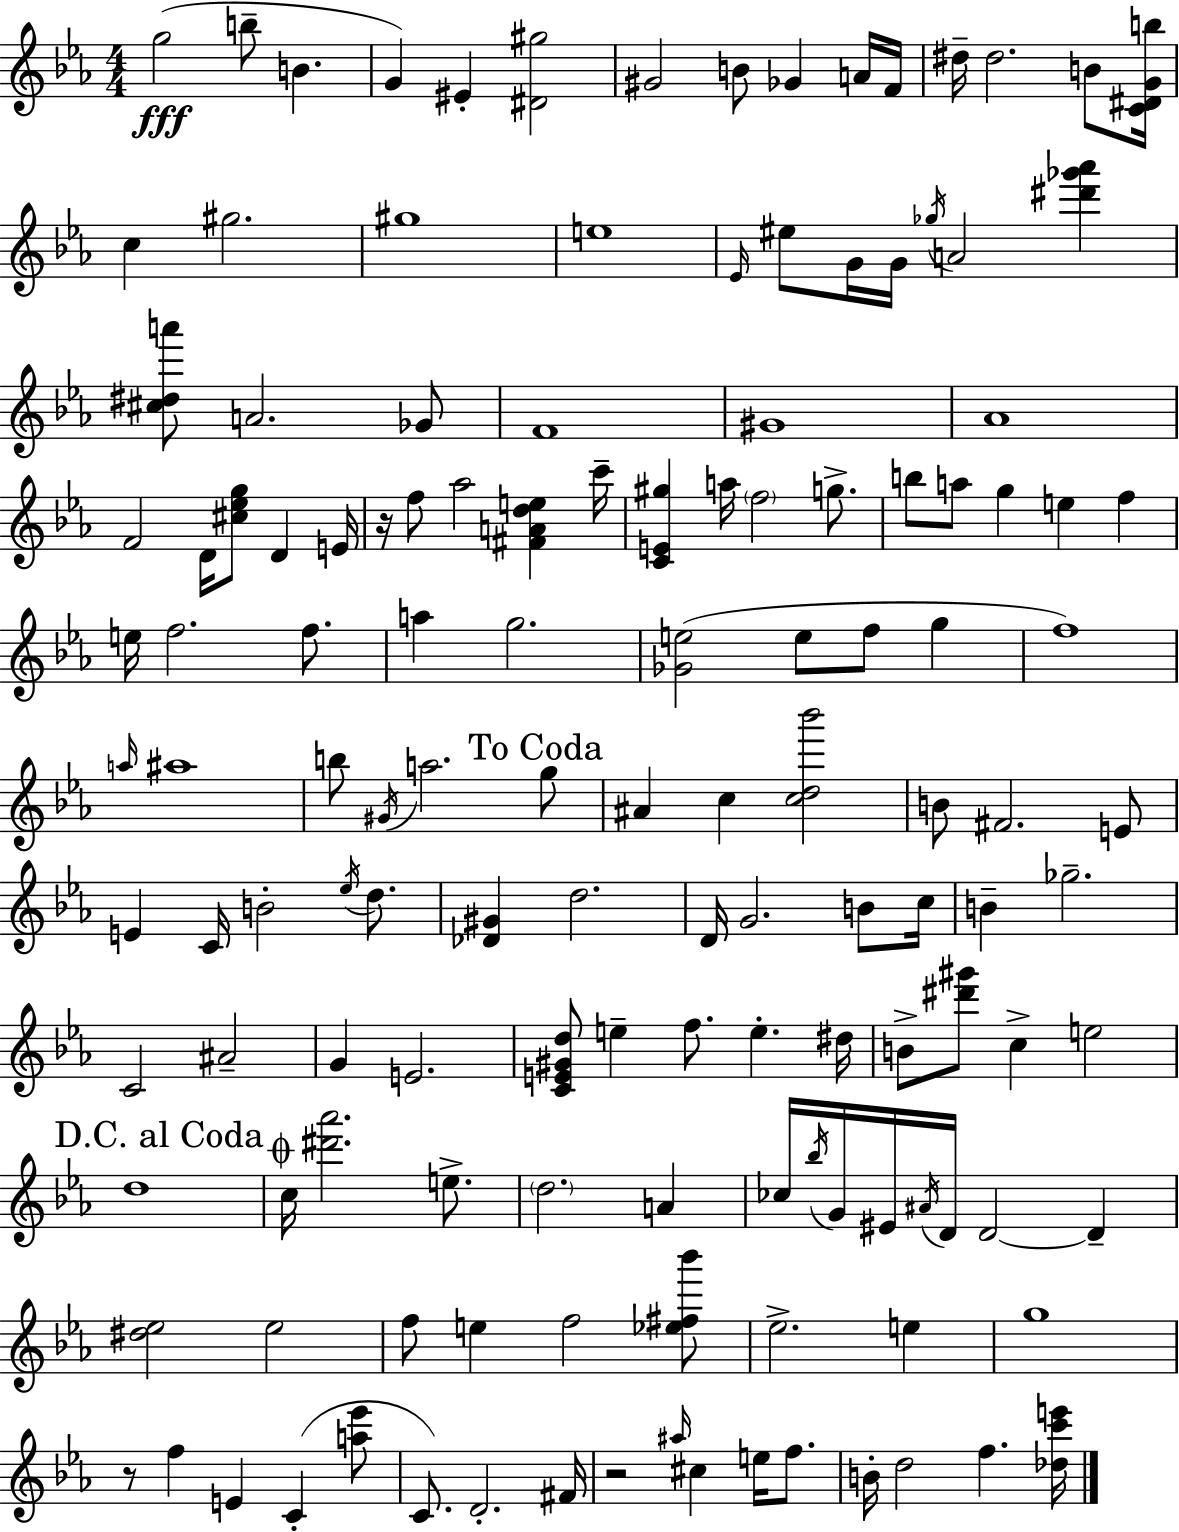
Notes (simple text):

G5/h B5/e B4/q. G4/q E#4/q [D#4,G#5]/h G#4/h B4/e Gb4/q A4/s F4/s D#5/s D#5/h. B4/e [C4,D#4,G4,B5]/s C5/q G#5/h. G#5/w E5/w {Eb4/s} E#5/e G4/s G4/s {Gb5/s} A4/h [D#6,Gb6,Ab6]/q [C#5,D#5,A6]/e A4/h. Gb4/e F4/w G#4/w Ab4/w F4/h D4/s [C#5,Eb5,G5]/e D4/q E4/s R/s F5/e Ab5/h [F#4,A4,D5,E5]/q C6/s [C4,E4,G#5]/q A5/s F5/h G5/e. B5/e A5/e G5/q E5/q F5/q E5/s F5/h. F5/e. A5/q G5/h. [Gb4,E5]/h E5/e F5/e G5/q F5/w {A5/s} A#5/w B5/e {G#4/s} A5/h. G5/e A#4/q C5/q [C5,D5,Bb6]/h B4/e F#4/h. E4/e E4/q C4/s B4/h {Eb5/s} D5/e. [Db4,G#4]/q D5/h. D4/s G4/h. B4/e C5/s B4/q Gb5/h. C4/h A#4/h G4/q E4/h. [C4,E4,G#4,D5]/e E5/q F5/e. E5/q. D#5/s B4/e [D#6,G#6]/e C5/q E5/h D5/w C5/s [D#6,Ab6]/h. E5/e. D5/h. A4/q Cb5/s {Bb5/s} G4/s E#4/s {A#4/s} D4/s D4/h D4/q [D#5,Eb5]/h Eb5/h F5/e E5/q F5/h [Eb5,F#5,Bb6]/e Eb5/h. E5/q G5/w R/e F5/q E4/q C4/q [A5,Eb6]/e C4/e. D4/h. F#4/s R/h {A#5/s} C#5/q E5/s F5/e. B4/s D5/h F5/q. [Db5,C6,E6]/s